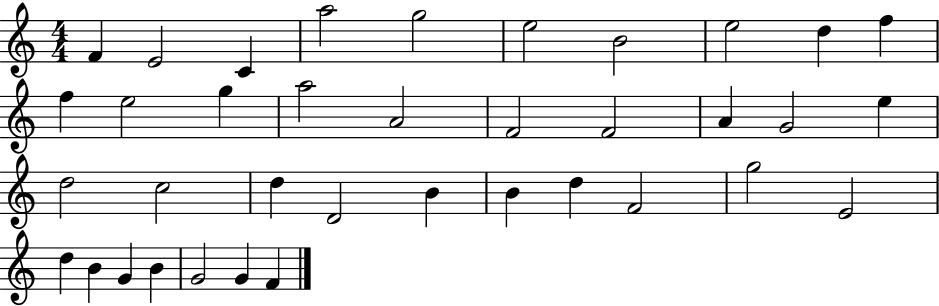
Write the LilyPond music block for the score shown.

{
  \clef treble
  \numericTimeSignature
  \time 4/4
  \key c \major
  f'4 e'2 c'4 | a''2 g''2 | e''2 b'2 | e''2 d''4 f''4 | \break f''4 e''2 g''4 | a''2 a'2 | f'2 f'2 | a'4 g'2 e''4 | \break d''2 c''2 | d''4 d'2 b'4 | b'4 d''4 f'2 | g''2 e'2 | \break d''4 b'4 g'4 b'4 | g'2 g'4 f'4 | \bar "|."
}